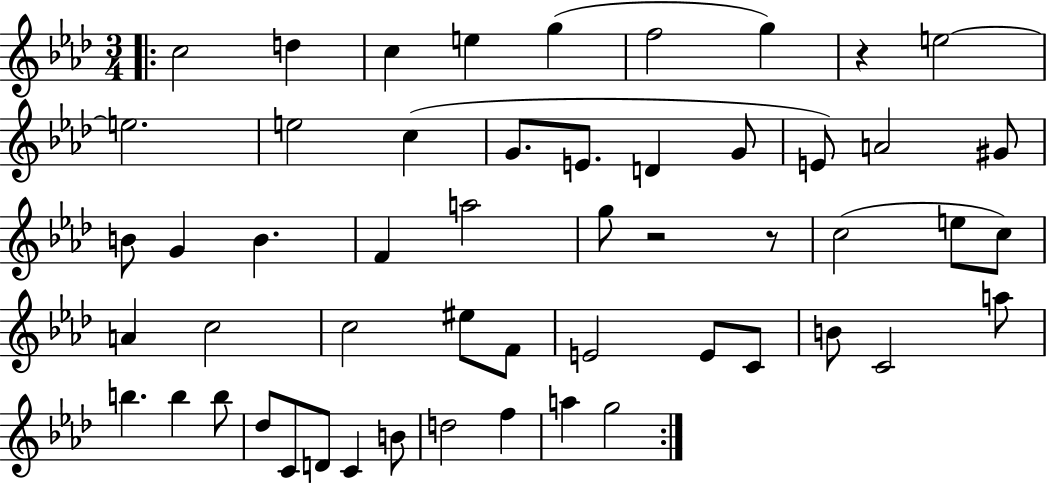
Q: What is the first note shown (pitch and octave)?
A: C5